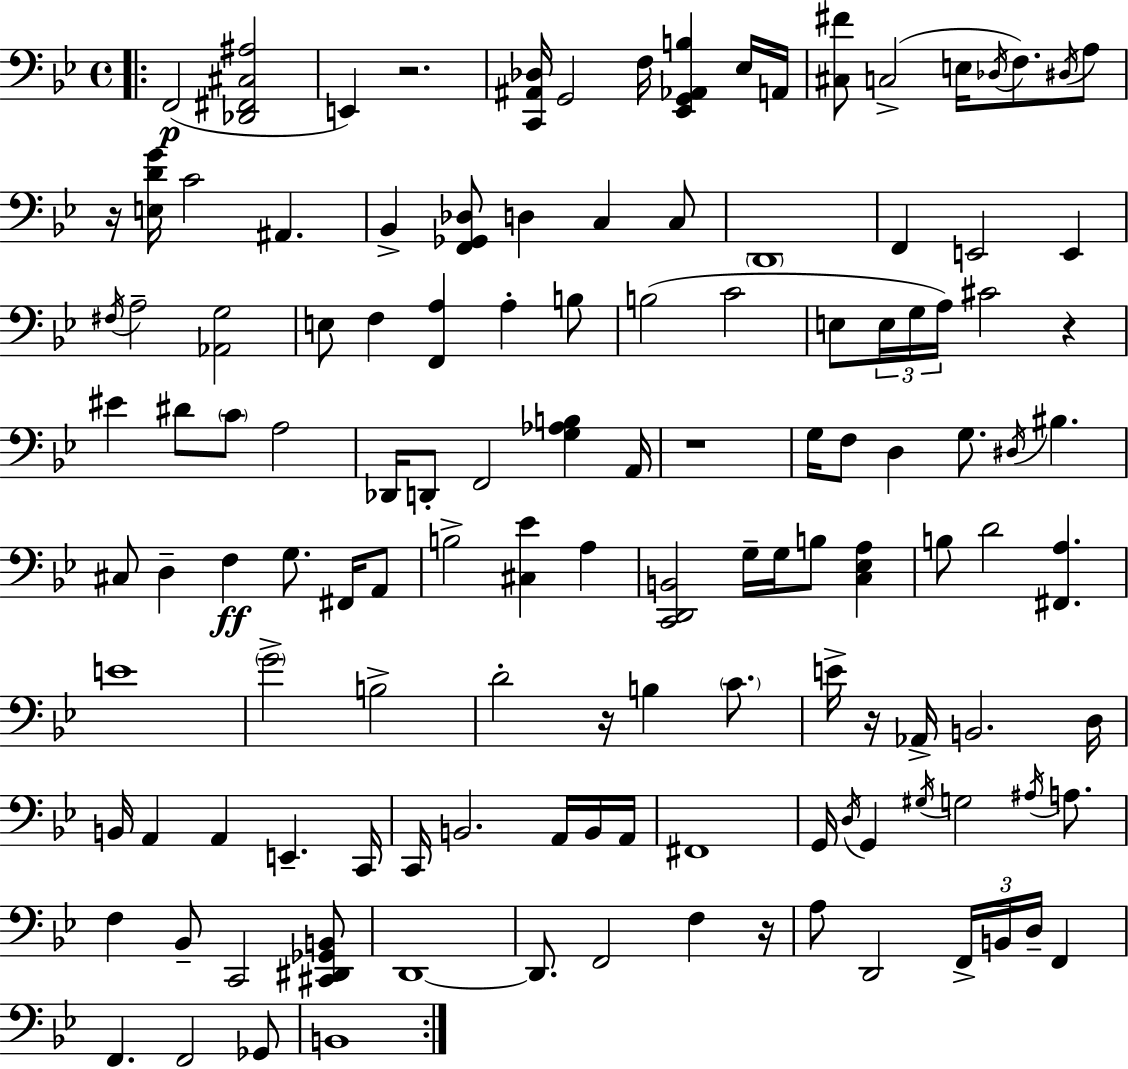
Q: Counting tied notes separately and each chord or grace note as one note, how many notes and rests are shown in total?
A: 128